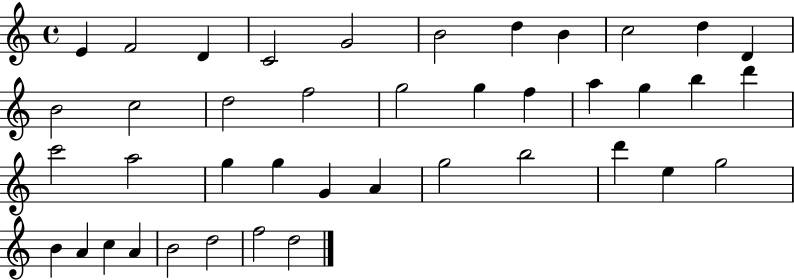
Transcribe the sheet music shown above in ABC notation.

X:1
T:
M:C
L:1/8
K:C
E2 F4 D2 | C4 G4 | B4 d2 B2 | c4 d2 D2 |
B4 c4 | d4 f4 | g4 g2 f2 | a2 g2 b2 d'2 |
c'4 a4 | g2 g2 G2 A2 | g4 b4 | d'2 e2 g4 |
B2 A2 c2 A2 | B4 d4 | f4 d4 |]